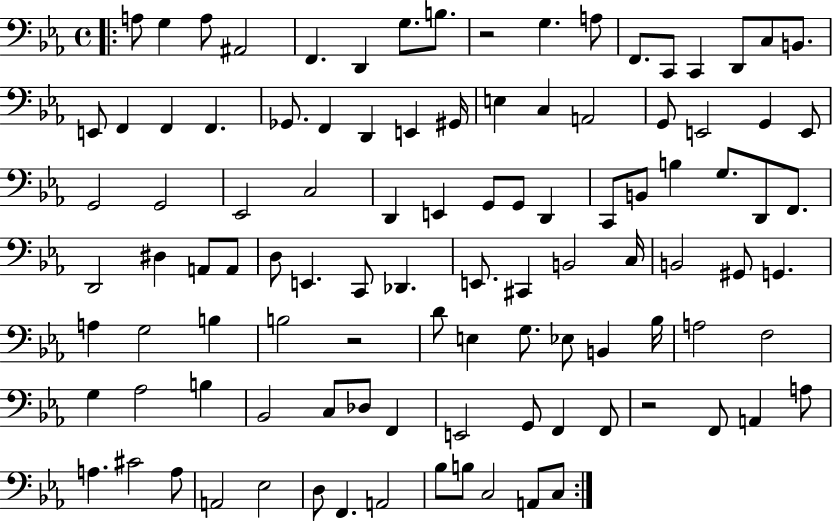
{
  \clef bass
  \time 4/4
  \defaultTimeSignature
  \key ees \major
  \repeat volta 2 { \bar ".|:" a8 g4 a8 ais,2 | f,4. d,4 g8. b8. | r2 g4. a8 | f,8. c,8 c,4 d,8 c8 b,8. | \break e,8 f,4 f,4 f,4. | ges,8. f,4 d,4 e,4 gis,16 | e4 c4 a,2 | g,8 e,2 g,4 e,8 | \break g,2 g,2 | ees,2 c2 | d,4 e,4 g,8 g,8 d,4 | c,8 b,8 b4 g8. d,8 f,8. | \break d,2 dis4 a,8 a,8 | d8 e,4. c,8 des,4. | e,8. cis,4 b,2 c16 | b,2 gis,8 g,4. | \break a4 g2 b4 | b2 r2 | d'8 e4 g8. ees8 b,4 bes16 | a2 f2 | \break g4 aes2 b4 | bes,2 c8 des8 f,4 | e,2 g,8 f,4 f,8 | r2 f,8 a,4 a8 | \break a4. cis'2 a8 | a,2 ees2 | d8 f,4. a,2 | bes8 b8 c2 a,8 c8 | \break }
}